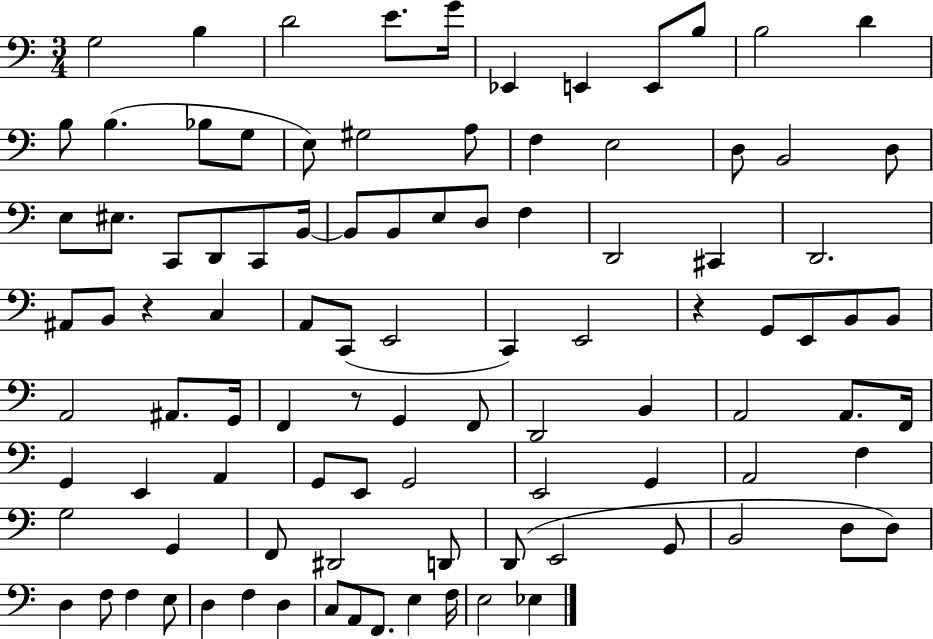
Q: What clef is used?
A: bass